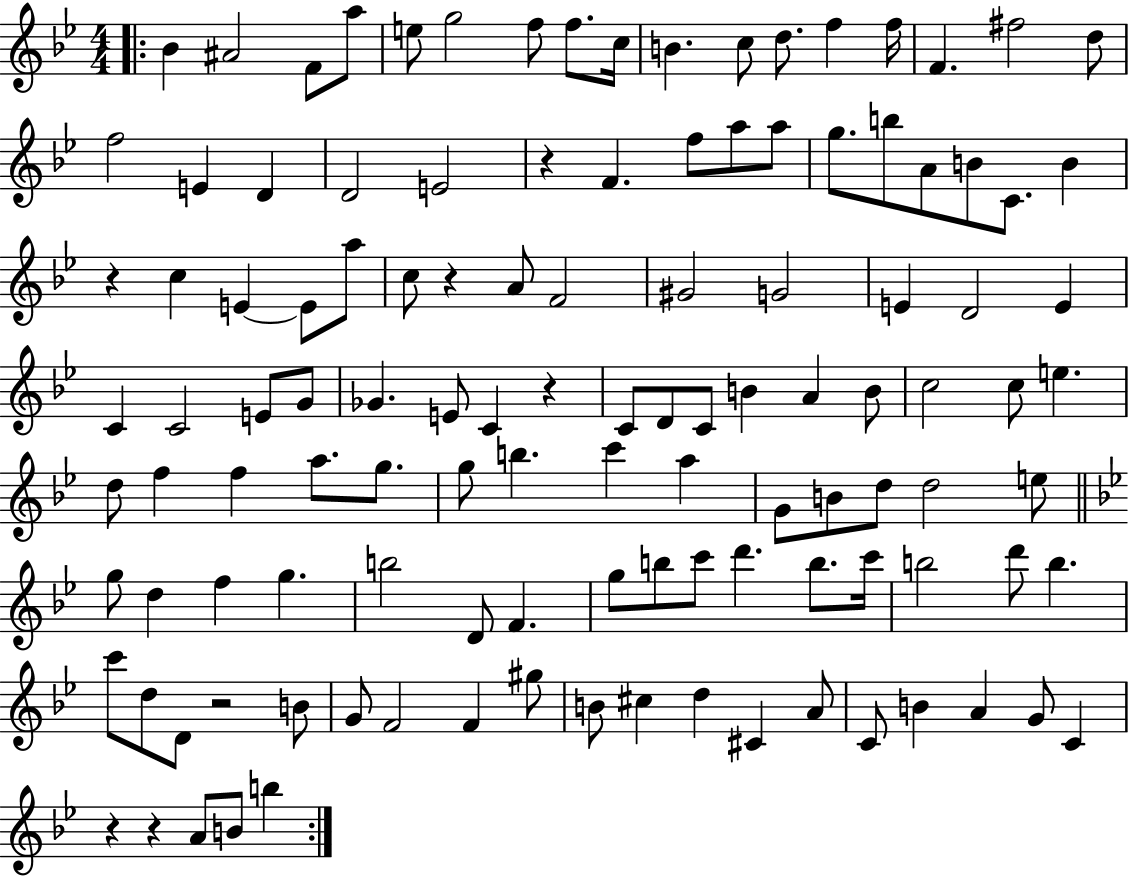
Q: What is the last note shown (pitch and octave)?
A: B5